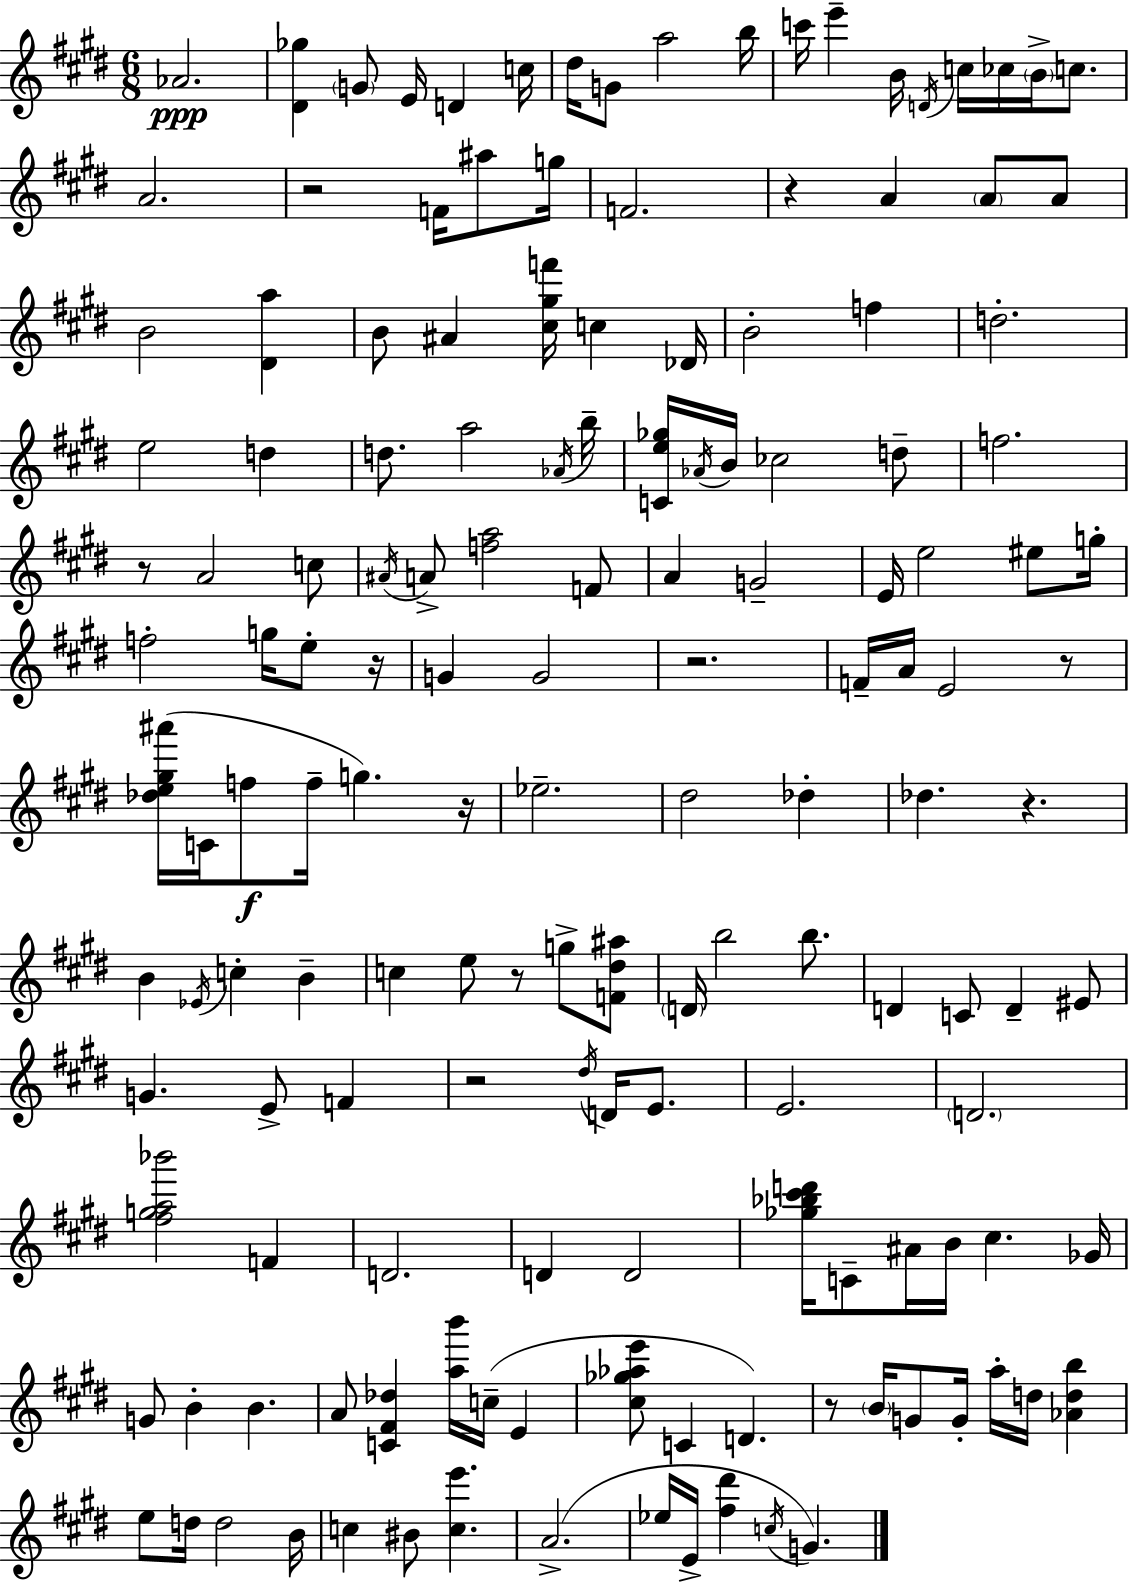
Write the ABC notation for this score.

X:1
T:
M:6/8
L:1/8
K:E
!ppp!_A6 | [D_g]2 =G E/2 =D2 =c/2 | d/2 =G a4 b/2 | =c'/2 !tenuto!e'2 B/2 {/=D/2} =c/2 _c/2 !accent!B/2 =c3/2 |
A6 | z4 =F/2 ^a =g/2 | =F6 | z2 A2 A A |
B4 [Da]2 | B ^A2 [cg=f']/2 =c2 _D/2 | .B4 =f2 | .=d6 |
e4 =d2 | =d3/2 a4 {/_A/2} !tenuto!b/2 | [=Ce_g]/2 {/_A/2} B/2 _c4 !tenuto!=d | =f6 |
z A4 =c | {/^A/2} !accent!=A [=f=a]4 =F | A2 !tenuto!=G4 | E/2 e4 ^e .=g/2 |
.=f4 =g/2 .e z/2 | =G2 =G4 | z6 | !tenuto!=F/2 A/2 E4 z |
([_deg^a']/2 =C/2 !f!=f !tenuto!=f/2 =g3) z/2 | !tenuto!_e6 | d4 ._d2 | _d3 z3 |
B2 {/_E/2} .=c2 !tenuto!B2 | =c2 e z !accent!=g [=Fd^a] | =D/2 b4 b3/2 | =D2 =C !tenuto!=D2 ^E |
=G3 !accent!E =F2 | z4 {/d/2} =D/2 E3/2 | E6 | =D6 |
[f=ga_b']4 =F2 | =D6 | =D2 =D4 | [_g_bc'=d']/2 !tenuto!=C ^A/2 =B/2 ^c3 _G/2 |
=G .B2 B3 | A [=CF_d]2 [ab']/2 (!tenuto!=c/2 E2 | [c_g_ae'] =C2 =D3) | z B/2 =G .=G/2 .a/2 =d/2 [_A=db]2 |
e =d/2 =d4 B/2 | =c2 ^B [=ce']3 | (!accent!A6 | _e/2 !accent!=E/2 [fd']2 {/=c/2} =G3) |]